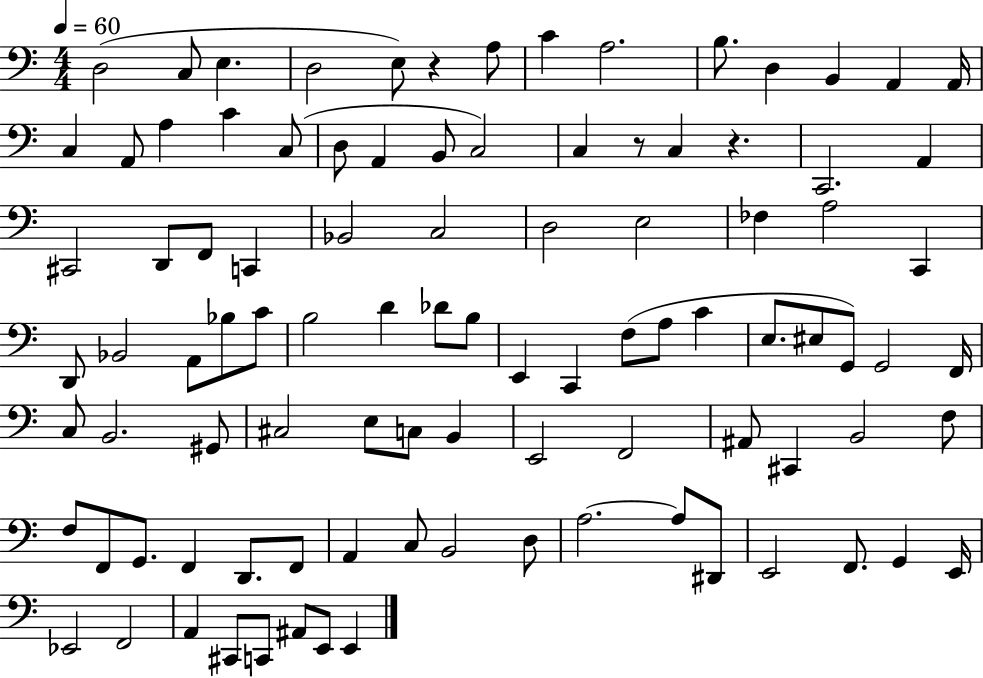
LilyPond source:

{
  \clef bass
  \numericTimeSignature
  \time 4/4
  \key c \major
  \tempo 4 = 60
  d2( c8 e4. | d2 e8) r4 a8 | c'4 a2. | b8. d4 b,4 a,4 a,16 | \break c4 a,8 a4 c'4 c8( | d8 a,4 b,8 c2) | c4 r8 c4 r4. | c,2. a,4 | \break cis,2 d,8 f,8 c,4 | bes,2 c2 | d2 e2 | fes4 a2 c,4 | \break d,8 bes,2 a,8 bes8 c'8 | b2 d'4 des'8 b8 | e,4 c,4 f8( a8 c'4 | e8. eis8 g,8) g,2 f,16 | \break c8 b,2. gis,8 | cis2 e8 c8 b,4 | e,2 f,2 | ais,8 cis,4 b,2 f8 | \break f8 f,8 g,8. f,4 d,8. f,8 | a,4 c8 b,2 d8 | a2.~ a8 dis,8 | e,2 f,8. g,4 e,16 | \break ees,2 f,2 | a,4 cis,8 c,8 ais,8 e,8 e,4 | \bar "|."
}